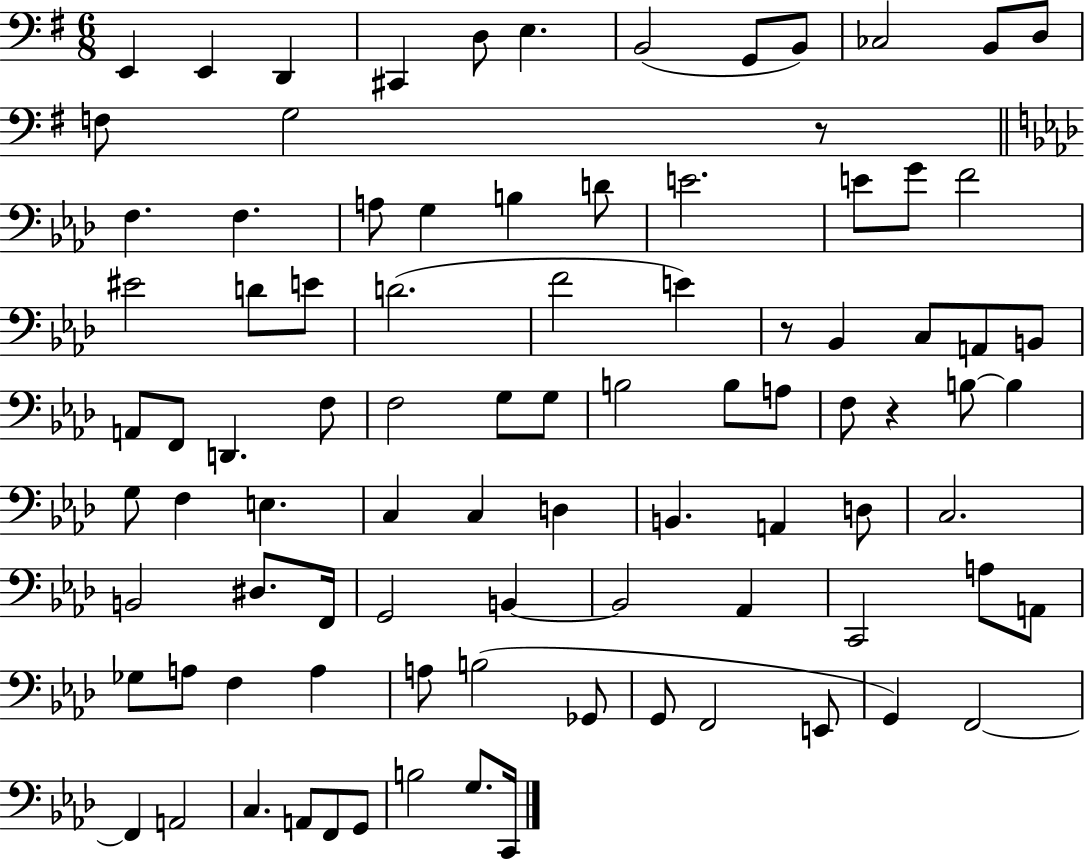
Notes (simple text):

E2/q E2/q D2/q C#2/q D3/e E3/q. B2/h G2/e B2/e Cb3/h B2/e D3/e F3/e G3/h R/e F3/q. F3/q. A3/e G3/q B3/q D4/e E4/h. E4/e G4/e F4/h E#4/h D4/e E4/e D4/h. F4/h E4/q R/e Bb2/q C3/e A2/e B2/e A2/e F2/e D2/q. F3/e F3/h G3/e G3/e B3/h B3/e A3/e F3/e R/q B3/e B3/q G3/e F3/q E3/q. C3/q C3/q D3/q B2/q. A2/q D3/e C3/h. B2/h D#3/e. F2/s G2/h B2/q B2/h Ab2/q C2/h A3/e A2/e Gb3/e A3/e F3/q A3/q A3/e B3/h Gb2/e G2/e F2/h E2/e G2/q F2/h F2/q A2/h C3/q. A2/e F2/e G2/e B3/h G3/e. C2/s